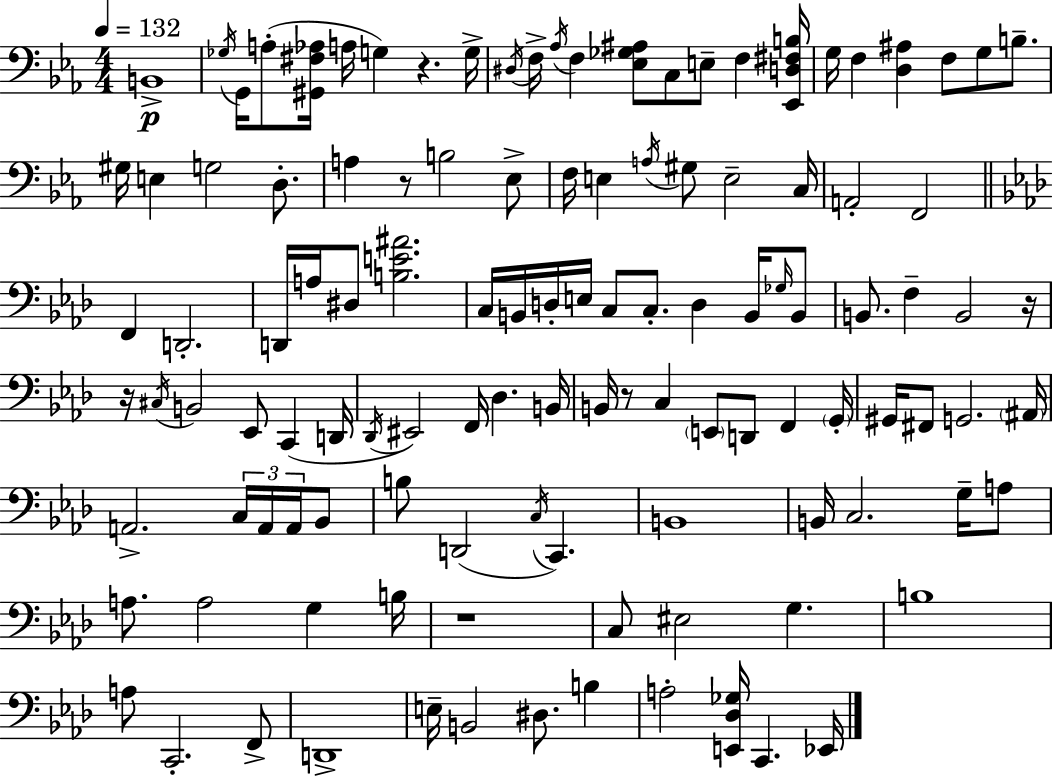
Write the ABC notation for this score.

X:1
T:
M:4/4
L:1/8
Q:1/4=132
K:Eb clef=bass
!p!!accent!=B,,8 | {/_G,/2} =G,,/2 (.=A, [^G,,^F,_A,]/2 =A,/2 =G,2) z3 !accent!=G,/2 | {/^D,/2} !accent!F,/2 {/A,/2} F,2 [E,_G,^A,] C, !tenuto!=E, F,2 [_E,,=D,^F,=B,]/2 | G,/2 F,2 [D,^A,]2 F, G, !tenuto!=B,3/2 |
^G,/2 =E,2 =G,4 .D,3/2 | =A,2 z =B,4 !accent!E, | F,/2 =E,2 {/=A,/2} ^G, !tenuto!=E,4 C,/2 | .=A,,4 F,,4 ||
K:Ab clef=bass
F,,2 .=D,,6 | =D,,/2 =A,/2 ^D, [=B,=E^A]6 | C,/2 =B,,/2 .=D,/2 =E,/2 C, .C,3/2 =D,2 =B,,/2 {_G,/2} =B,, | =B,,3/2 !tenuto!F,2 =B,,4 z/2 |
z/2 {/^C,/2} =B,,4 E,, (=C,,2 =D,,/2 | {/D,,/2} ^E,,4) F,,/2 D,3 =B,,/2 | =B,,/2 z C,2 =E,, =D,, F,,2 .G,,/2 | ^G,,/2 ^F,, =G,,6 ^A,,/2 |
!accent!=A,,6 (3C,/2 =A,,/2 =A,,/2 B,, | =B, (=D,,4 {/C,/2} C,,3) | =B,,8 | =B,,/2 C,6 !tenuto!G,/2 =A, |
=A,3/2 =A,4 G,2 =B,/2 | z8 | C, ^E,4 G,3 | =B,8 |
=A, .C,,6 !accent!F,, | !accent!=D,,8 | !tenuto!=E,/2 =B,,4 ^D,3/2 =B,2 | .=A,4 [=E,,D,_G,]/2 C,,3 _E,,/2 |]